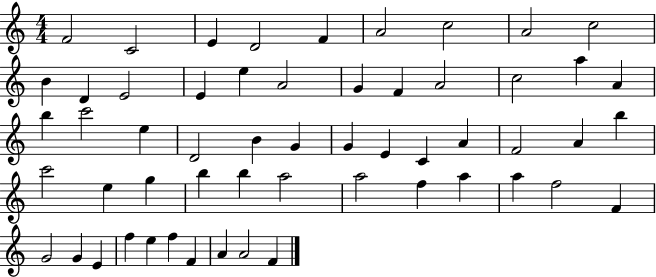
{
  \clef treble
  \numericTimeSignature
  \time 4/4
  \key c \major
  f'2 c'2 | e'4 d'2 f'4 | a'2 c''2 | a'2 c''2 | \break b'4 d'4 e'2 | e'4 e''4 a'2 | g'4 f'4 a'2 | c''2 a''4 a'4 | \break b''4 c'''2 e''4 | d'2 b'4 g'4 | g'4 e'4 c'4 a'4 | f'2 a'4 b''4 | \break c'''2 e''4 g''4 | b''4 b''4 a''2 | a''2 f''4 a''4 | a''4 f''2 f'4 | \break g'2 g'4 e'4 | f''4 e''4 f''4 f'4 | a'4 a'2 f'4 | \bar "|."
}